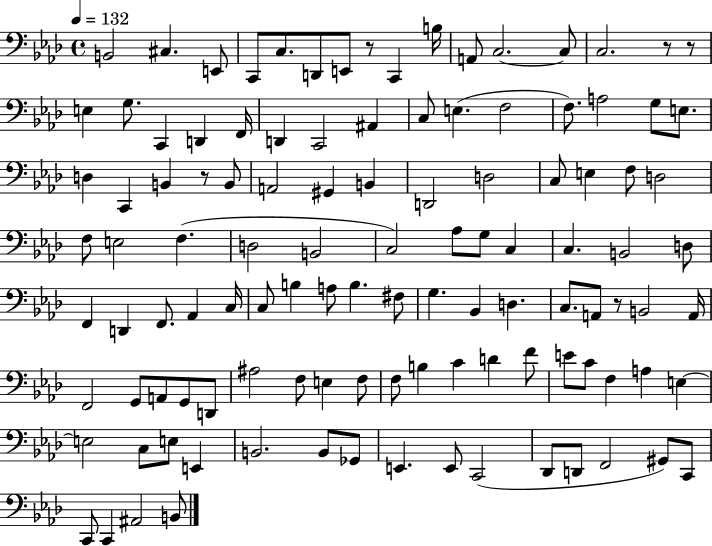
{
  \clef bass
  \time 4/4
  \defaultTimeSignature
  \key aes \major
  \tempo 4 = 132
  b,2 cis4. e,8 | c,8 c8. d,8 e,8 r8 c,4 b16 | a,8 c2.~ c8 | c2. r8 r8 | \break e4 g8. c,4 d,4 f,16 | d,4 c,2 ais,4 | c8 e4.( f2 | f8.) a2 g8 e8. | \break d4 c,4 b,4 r8 b,8 | a,2 gis,4 b,4 | d,2 d2 | c8 e4 f8 d2 | \break f8 e2 f4.( | d2 b,2 | c2) aes8 g8 c4 | c4. b,2 d8 | \break f,4 d,4 f,8. aes,4 c16 | c8 b4 a8 b4. fis8 | g4. bes,4 d4. | c8. a,8 r8 b,2 a,16 | \break f,2 g,8 a,8 g,8 d,8 | ais2 f8 e4 f8 | f8 b4 c'4 d'4 f'8 | e'8 c'8 f4 a4 e4~ | \break e2 c8 e8 e,4 | b,2. b,8 ges,8 | e,4. e,8 c,2( | des,8 d,8 f,2 gis,8) c,8 | \break c,8 c,4 ais,2 b,8 | \bar "|."
}